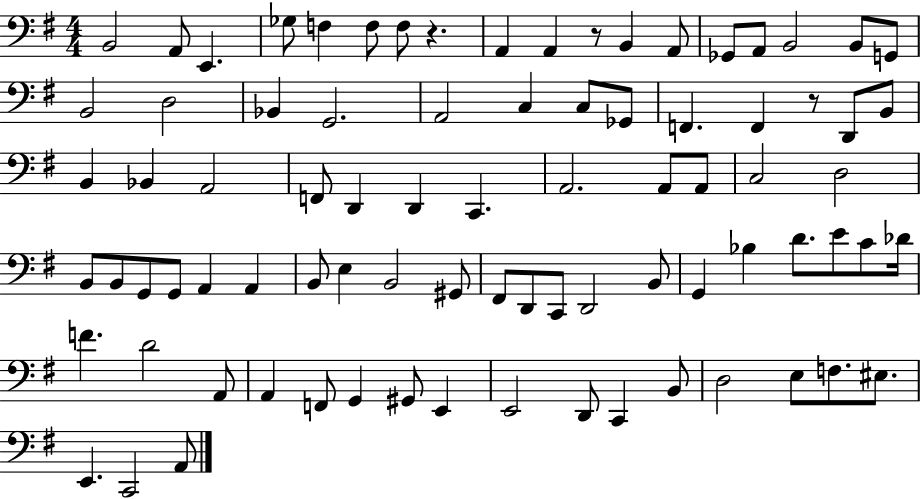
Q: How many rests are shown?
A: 3